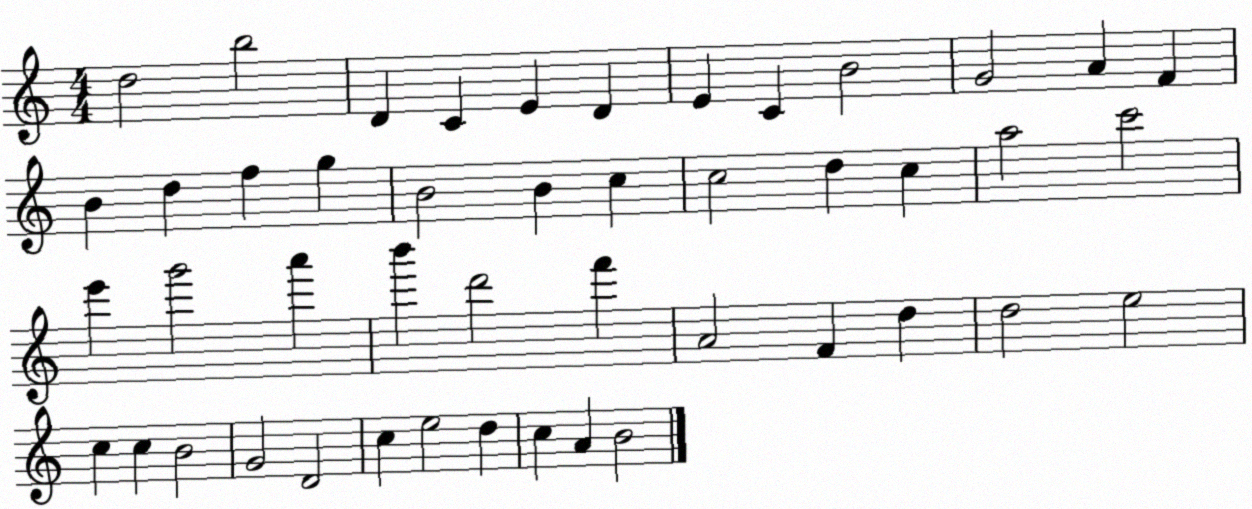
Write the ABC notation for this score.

X:1
T:
M:4/4
L:1/8
K:C
d4 b4 | D2 C2 E2 D2 | E2 C2 B4 | G4 A2 F2 |
B2 d2 f2 g2 | B4 B2 c2 | c4 d2 c2 | a4 c'4 |
e'2 g'4 a'2 | b'2 d'4 f'2 | A4 F2 d2 | d4 e4 |
c2 c2 B4 | G4 D4 | c2 e4 d2 | c2 A2 B4 |]